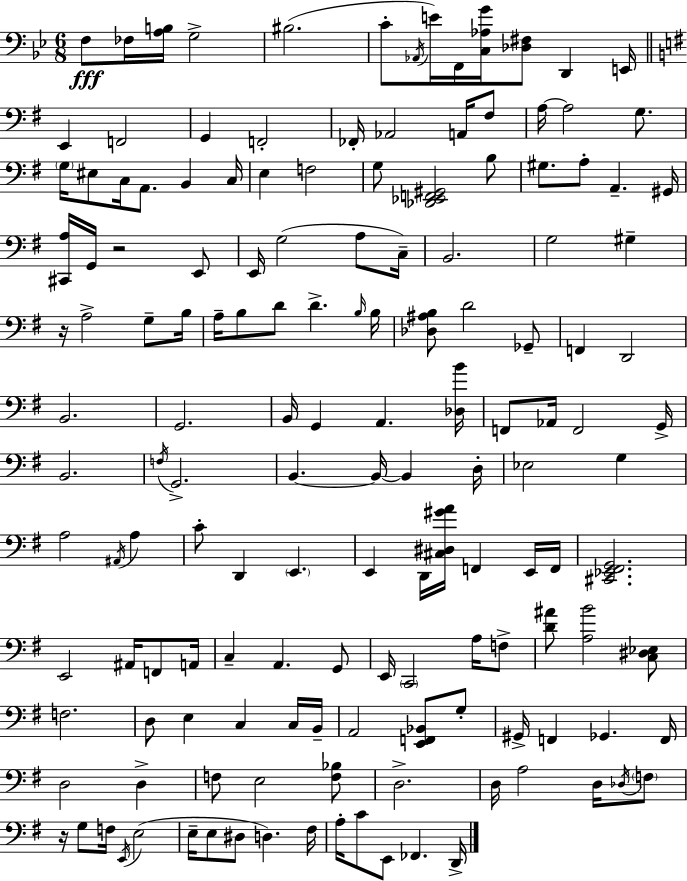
X:1
T:
M:6/8
L:1/8
K:Bb clef=bass
!fff!F, _F,/2 [A,=B,]/2 !accent!G,4 | (^B,6 | .C {/_A,,/2} =E/2) F,,/2 [C,_A,G]/2 [_D,^F,] =D,,2 =E,,/2 ||
K:G clef=bass
E,,2 =F,,4 | G,,2 .=F,,4 | ._F,,/2 _A,,4 =A,,/2 ^F, | A,/2- A,4 G,3/2 |
G,/2 ^E, C,/2 A,,3/2 B,,2 C,/2 | E,2 =F,4 | G, [_D,,_E,,=F,,^G,,]4 B, | ^G,3/2 .A, !tenuto!A,,3 ^G,,/2 |
[^C,,A,]/2 G,,/2 z4 E,, | E,,/2 (G,4 A, !tenuto!C,/2) | B,,6 | G,4 !tenuto!^G,2 |
z/2 !accent!A,4 !tenuto!G, B,/2 | !tenuto!A,/2 B, D !accent!D3 {B,/2} B,/2 | [_D,^A,B,] =D4 !tenuto!_G,, | =F,,2 D,,4 |
B,,6 | G,,6 | B,,/2 G,,2 A,,3 [_D,B]/2 | =F,, _A,,/2 =F,,4 !accent!G,,/2 |
B,,6 | {/=F,/2} !accent!G,,6 | B,,3- B,,/2- B,,2 .D,/2 | _E,4 G,2 |
A,4 {/^A,,/2} =A,2 | .C D,,2 E,,3 | E,,2 D,,/2 [^C,^D,^GA]/2 =F,,2 E,,/2 =F,,/2 | [^C,,_E,,F,,G,,]6 |
E,,4 ^A,,/2 =F,, =A,,/2 | !tenuto!C,2 A,,3 G,, | E,,/2 C,,4 A,/2 !accent!=F, | [D^A] [=A,B]4 [C,^D,_E,] |
=F,6 | D, E,2 C,2 C,/2 !tenuto!B,,/2 | A,,4 [E,,=F,,_B,,] .G, | !accent!^G,,/2 =F,,2 _G,,3 =F,,/2 |
D,4 !accent!D,2 | =F, E,4 [=F,_B,] | !accent!D,6 | D,/2 A,4 D,/2 {/_D,/2} =F, |
z/2 G, =F,/2 {/E,,/2} (E,4 | !tenuto!E,/2 E, ^D, =D,3) F,/2 | .A,/2 C E,, _F,,3 !accent!D,,/2 |]